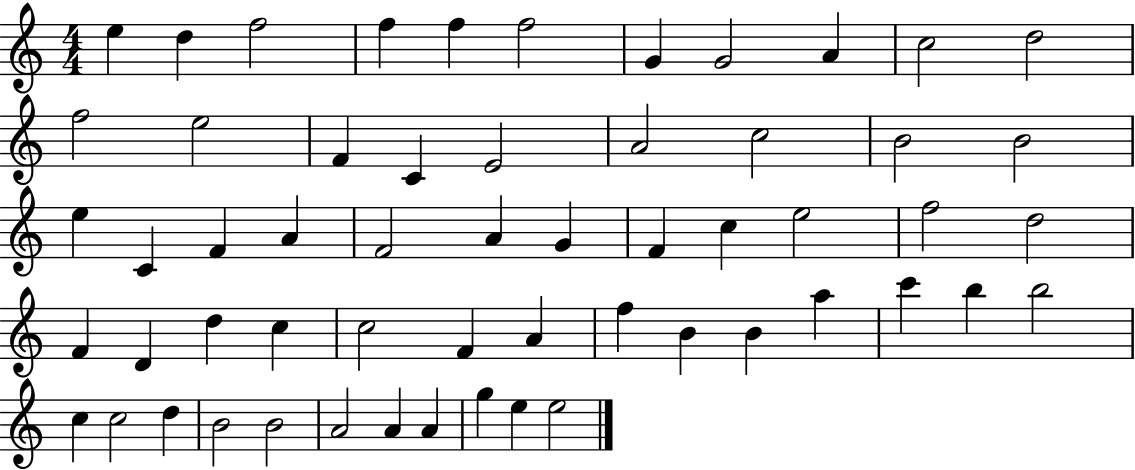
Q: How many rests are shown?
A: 0